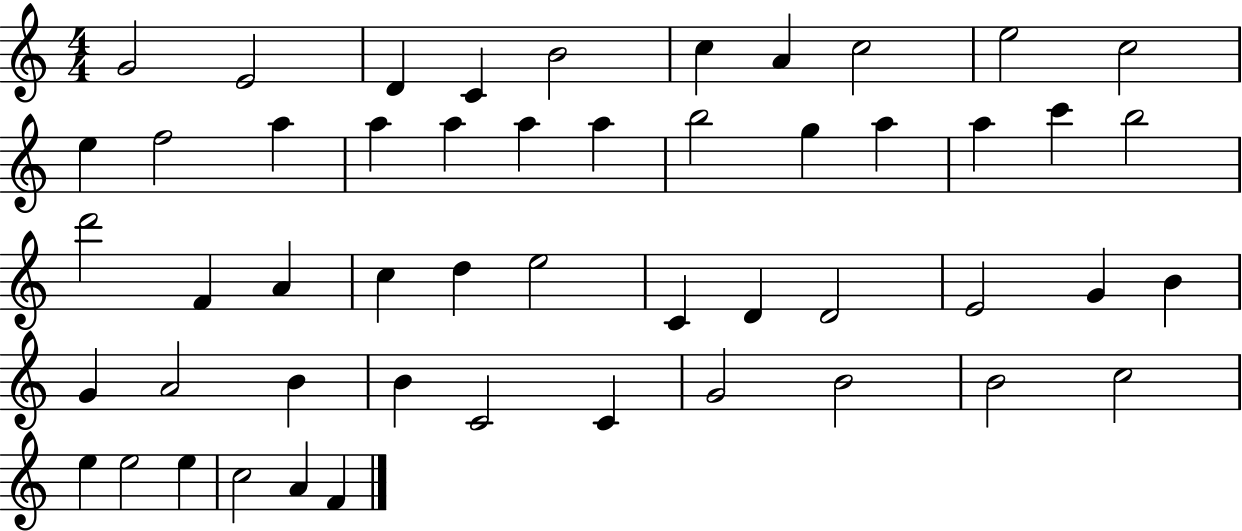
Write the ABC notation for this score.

X:1
T:
M:4/4
L:1/8
K:C
G4 E4 | D2 C2 B4 | c2 A2 c4 | e4 c4 |
e2 f4 a2 | a2 a2 a2 a2 | b4 g2 a2 | a2 c'2 b4 |
d'4 F2 A2 | c2 d2 e4 | C2 D2 D4 | E4 G2 B2 |
G2 A4 B2 | B2 C4 C2 | G4 B4 | B4 c4 |
e2 e4 e2 | c4 A2 F2 |]